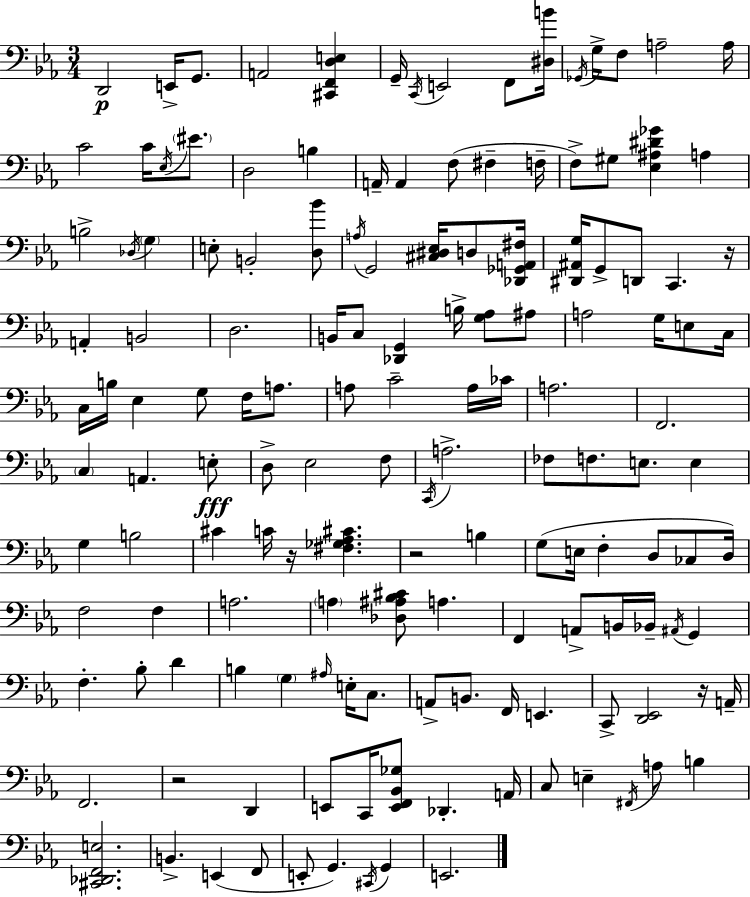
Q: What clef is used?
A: bass